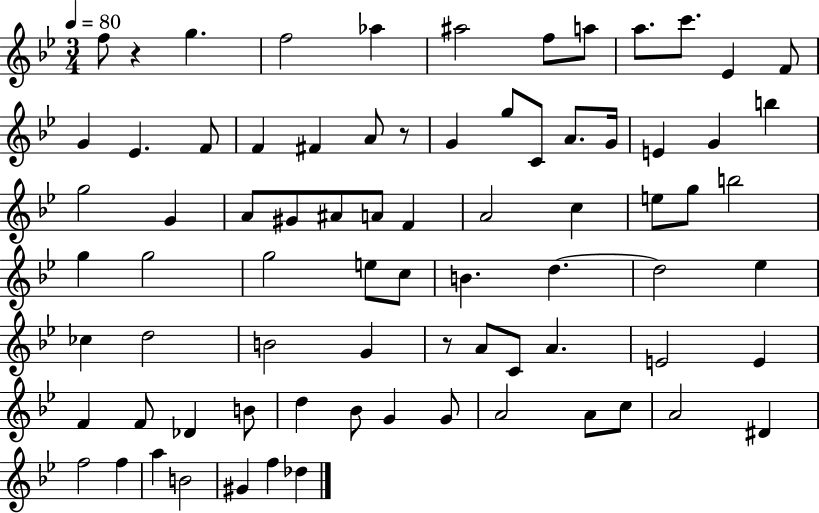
F5/e R/q G5/q. F5/h Ab5/q A#5/h F5/e A5/e A5/e. C6/e. Eb4/q F4/e G4/q Eb4/q. F4/e F4/q F#4/q A4/e R/e G4/q G5/e C4/e A4/e. G4/s E4/q G4/q B5/q G5/h G4/q A4/e G#4/e A#4/e A4/e F4/q A4/h C5/q E5/e G5/e B5/h G5/q G5/h G5/h E5/e C5/e B4/q. D5/q. D5/h Eb5/q Cb5/q D5/h B4/h G4/q R/e A4/e C4/e A4/q. E4/h E4/q F4/q F4/e Db4/q B4/e D5/q Bb4/e G4/q G4/e A4/h A4/e C5/e A4/h D#4/q F5/h F5/q A5/q B4/h G#4/q F5/q Db5/q